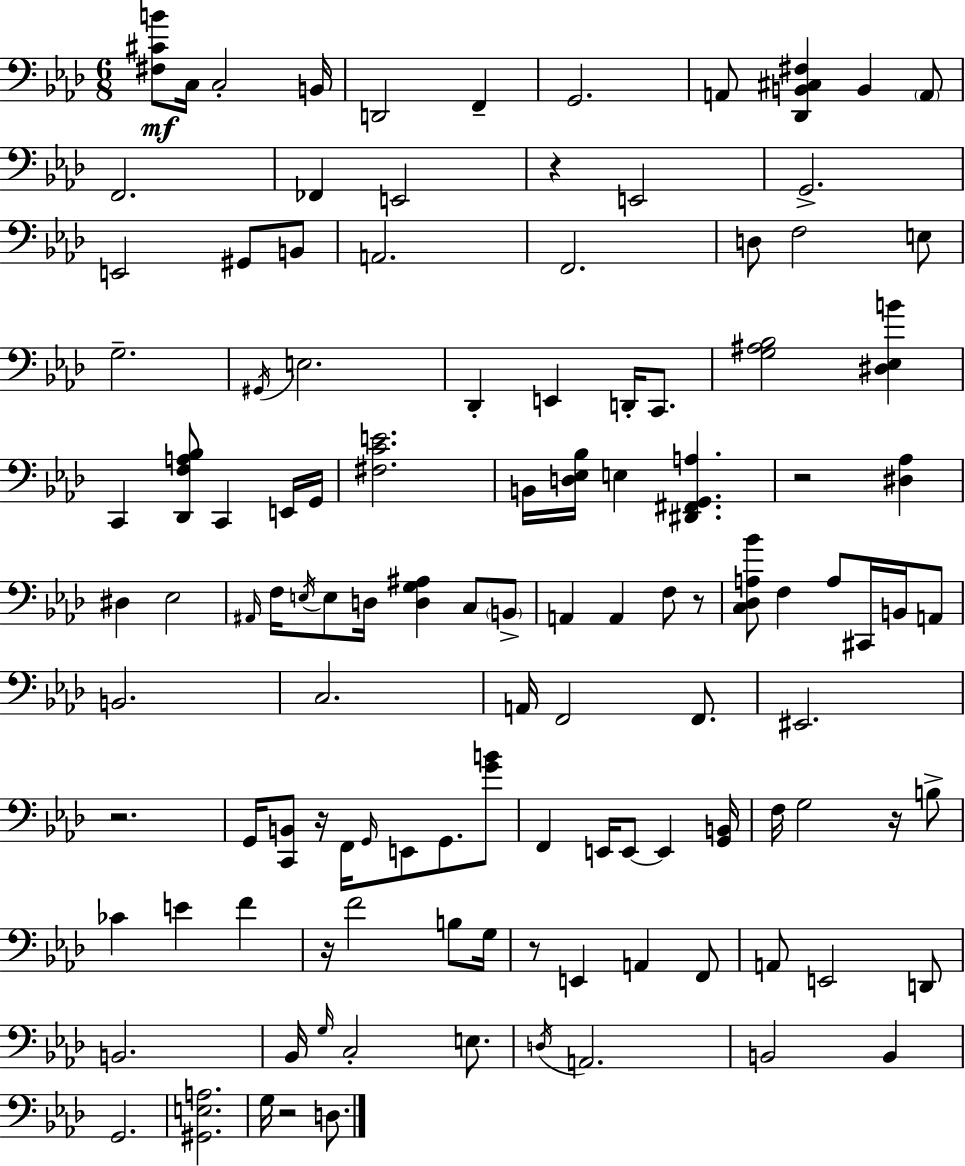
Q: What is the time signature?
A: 6/8